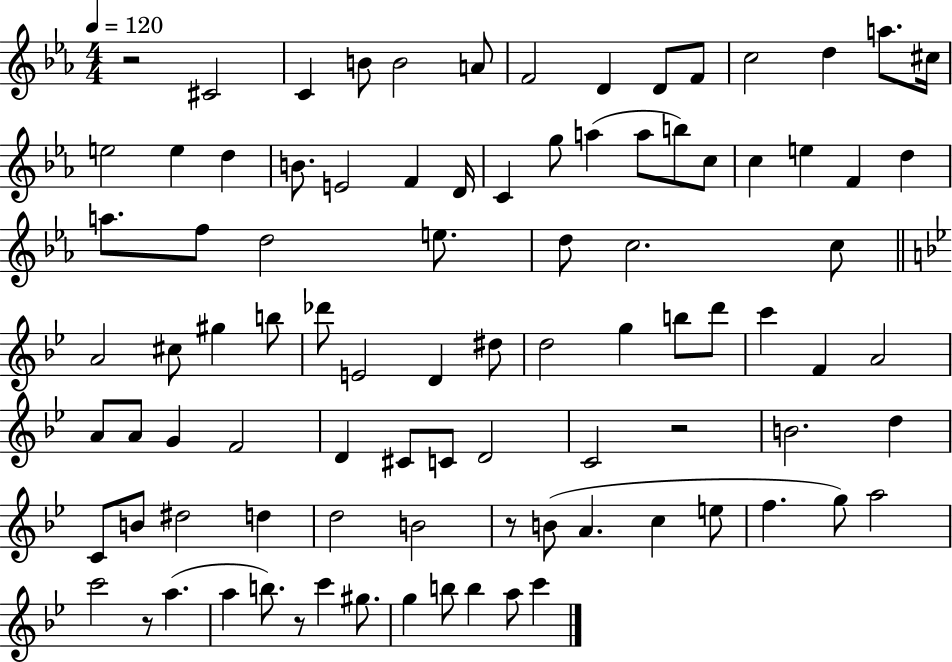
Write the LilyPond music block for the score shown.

{
  \clef treble
  \numericTimeSignature
  \time 4/4
  \key ees \major
  \tempo 4 = 120
  r2 cis'2 | c'4 b'8 b'2 a'8 | f'2 d'4 d'8 f'8 | c''2 d''4 a''8. cis''16 | \break e''2 e''4 d''4 | b'8. e'2 f'4 d'16 | c'4 g''8 a''4( a''8 b''8) c''8 | c''4 e''4 f'4 d''4 | \break a''8. f''8 d''2 e''8. | d''8 c''2. c''8 | \bar "||" \break \key g \minor a'2 cis''8 gis''4 b''8 | des'''8 e'2 d'4 dis''8 | d''2 g''4 b''8 d'''8 | c'''4 f'4 a'2 | \break a'8 a'8 g'4 f'2 | d'4 cis'8 c'8 d'2 | c'2 r2 | b'2. d''4 | \break c'8 b'8 dis''2 d''4 | d''2 b'2 | r8 b'8( a'4. c''4 e''8 | f''4. g''8) a''2 | \break c'''2 r8 a''4.( | a''4 b''8.) r8 c'''4 gis''8. | g''4 b''8 b''4 a''8 c'''4 | \bar "|."
}